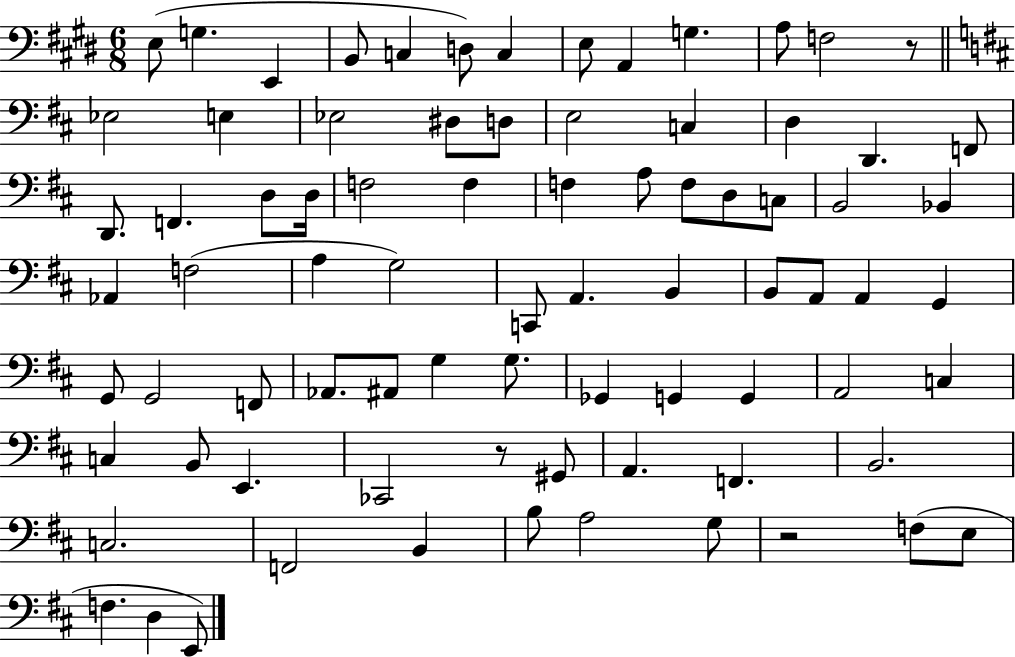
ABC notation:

X:1
T:
M:6/8
L:1/8
K:E clef=bass
(E, =G,3 E,,2 | B,, =C,2 =D,) =C,2 | E, A,,2 =G,3 | A, =F,4 z ||
K:D clef=bass
_E,4 =E,2 | _E,4 ^D, =D, | E,4 =C,2 | D,2 D,,3 =F,, |
D,,3/2 =F,,3 D, D,/2 | =F,4 =F,2 | =F,2 A, =F, D, =C, | B,,4 _B,,2 |
_A,,2 (=F,4 | A,2 G,4) | =C,, A,,3 B,,2 | B,, A,, A,,2 G,,2 |
G,, G,,4 =F,, | _A,,3/2 ^A,, G,2 G,3/2 | _G,,2 =G,,2 =G,,2 | A,,4 =C,2 |
=C,2 B,, E,,3 | _C,,4 z ^G,, | A,,3 =F,,3 | B,,6 |
=C,6 | =F,,4 B,,2 | B, A,4 G, | z4 (=F, E, |
=F,3 D,2 E,,) |]